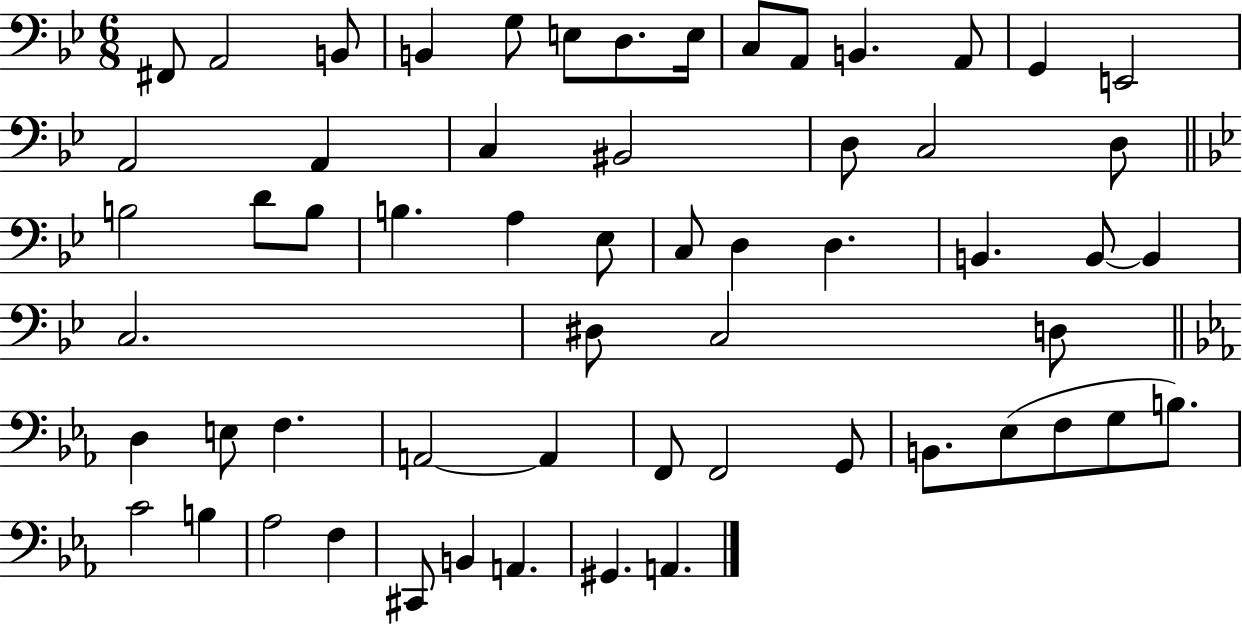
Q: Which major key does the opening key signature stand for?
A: Bb major